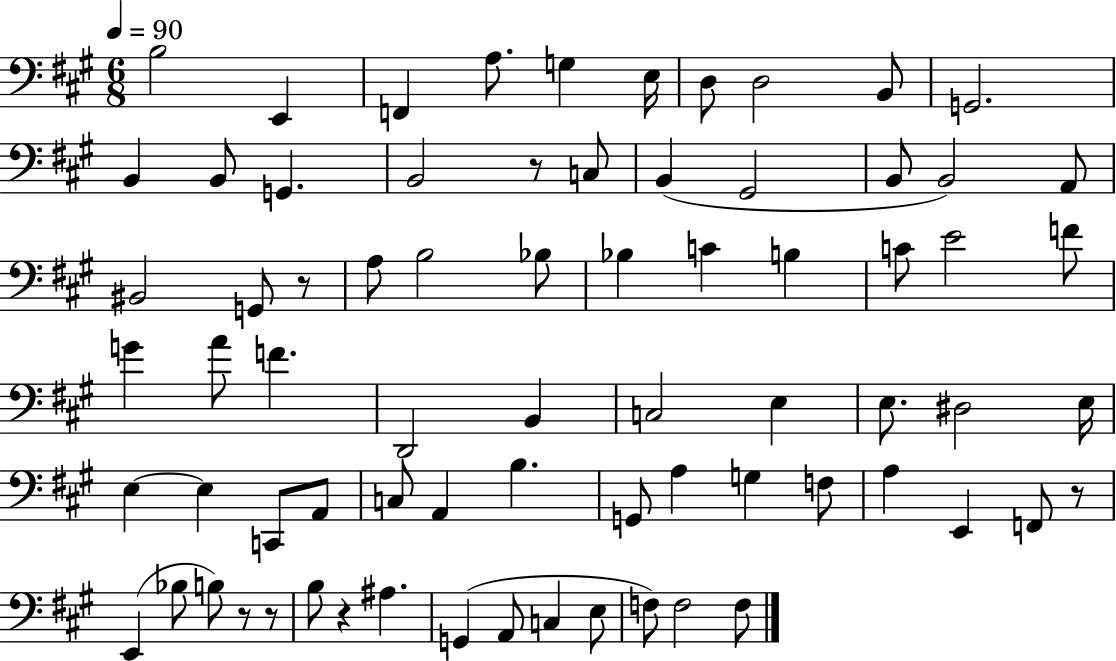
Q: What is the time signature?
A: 6/8